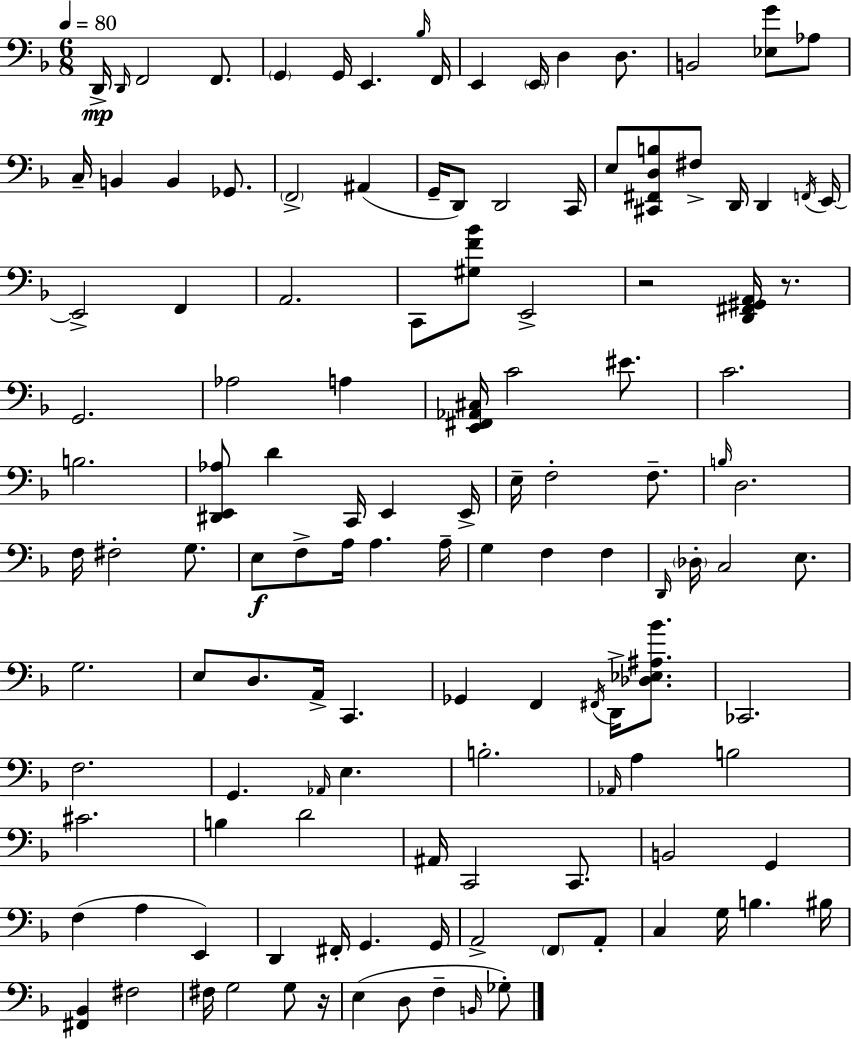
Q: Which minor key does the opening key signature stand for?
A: D minor